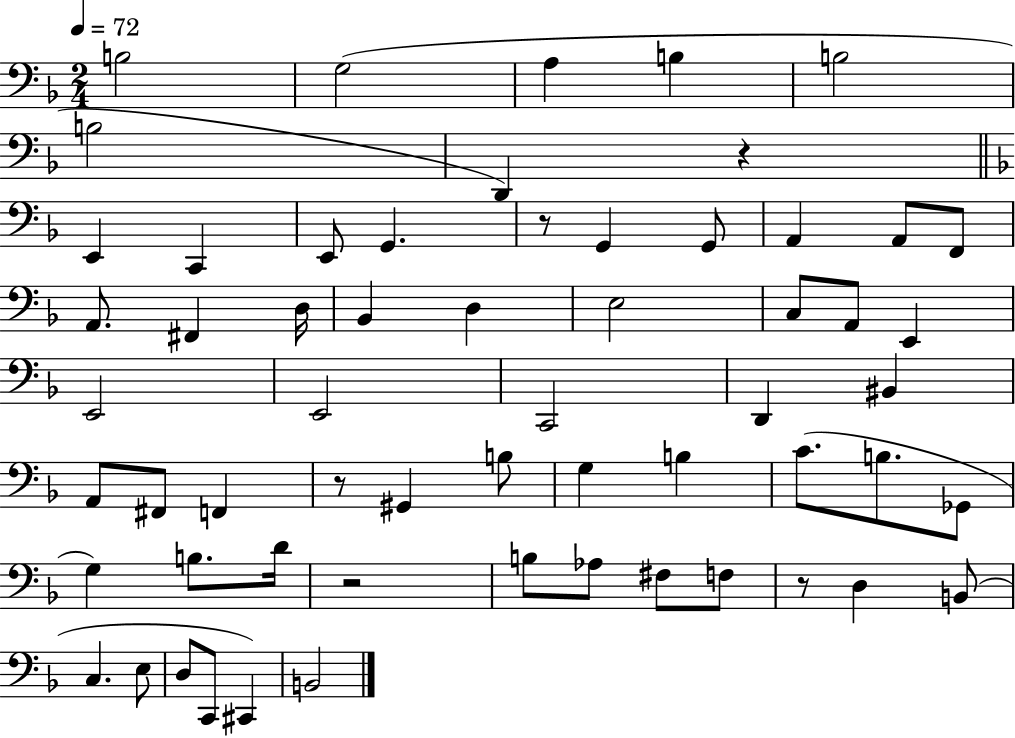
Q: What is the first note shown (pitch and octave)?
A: B3